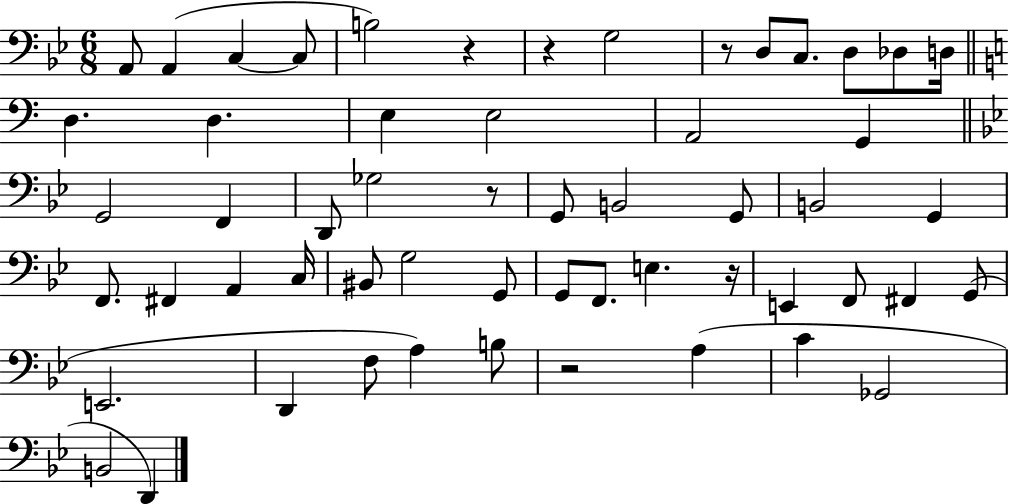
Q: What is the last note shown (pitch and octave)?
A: D2